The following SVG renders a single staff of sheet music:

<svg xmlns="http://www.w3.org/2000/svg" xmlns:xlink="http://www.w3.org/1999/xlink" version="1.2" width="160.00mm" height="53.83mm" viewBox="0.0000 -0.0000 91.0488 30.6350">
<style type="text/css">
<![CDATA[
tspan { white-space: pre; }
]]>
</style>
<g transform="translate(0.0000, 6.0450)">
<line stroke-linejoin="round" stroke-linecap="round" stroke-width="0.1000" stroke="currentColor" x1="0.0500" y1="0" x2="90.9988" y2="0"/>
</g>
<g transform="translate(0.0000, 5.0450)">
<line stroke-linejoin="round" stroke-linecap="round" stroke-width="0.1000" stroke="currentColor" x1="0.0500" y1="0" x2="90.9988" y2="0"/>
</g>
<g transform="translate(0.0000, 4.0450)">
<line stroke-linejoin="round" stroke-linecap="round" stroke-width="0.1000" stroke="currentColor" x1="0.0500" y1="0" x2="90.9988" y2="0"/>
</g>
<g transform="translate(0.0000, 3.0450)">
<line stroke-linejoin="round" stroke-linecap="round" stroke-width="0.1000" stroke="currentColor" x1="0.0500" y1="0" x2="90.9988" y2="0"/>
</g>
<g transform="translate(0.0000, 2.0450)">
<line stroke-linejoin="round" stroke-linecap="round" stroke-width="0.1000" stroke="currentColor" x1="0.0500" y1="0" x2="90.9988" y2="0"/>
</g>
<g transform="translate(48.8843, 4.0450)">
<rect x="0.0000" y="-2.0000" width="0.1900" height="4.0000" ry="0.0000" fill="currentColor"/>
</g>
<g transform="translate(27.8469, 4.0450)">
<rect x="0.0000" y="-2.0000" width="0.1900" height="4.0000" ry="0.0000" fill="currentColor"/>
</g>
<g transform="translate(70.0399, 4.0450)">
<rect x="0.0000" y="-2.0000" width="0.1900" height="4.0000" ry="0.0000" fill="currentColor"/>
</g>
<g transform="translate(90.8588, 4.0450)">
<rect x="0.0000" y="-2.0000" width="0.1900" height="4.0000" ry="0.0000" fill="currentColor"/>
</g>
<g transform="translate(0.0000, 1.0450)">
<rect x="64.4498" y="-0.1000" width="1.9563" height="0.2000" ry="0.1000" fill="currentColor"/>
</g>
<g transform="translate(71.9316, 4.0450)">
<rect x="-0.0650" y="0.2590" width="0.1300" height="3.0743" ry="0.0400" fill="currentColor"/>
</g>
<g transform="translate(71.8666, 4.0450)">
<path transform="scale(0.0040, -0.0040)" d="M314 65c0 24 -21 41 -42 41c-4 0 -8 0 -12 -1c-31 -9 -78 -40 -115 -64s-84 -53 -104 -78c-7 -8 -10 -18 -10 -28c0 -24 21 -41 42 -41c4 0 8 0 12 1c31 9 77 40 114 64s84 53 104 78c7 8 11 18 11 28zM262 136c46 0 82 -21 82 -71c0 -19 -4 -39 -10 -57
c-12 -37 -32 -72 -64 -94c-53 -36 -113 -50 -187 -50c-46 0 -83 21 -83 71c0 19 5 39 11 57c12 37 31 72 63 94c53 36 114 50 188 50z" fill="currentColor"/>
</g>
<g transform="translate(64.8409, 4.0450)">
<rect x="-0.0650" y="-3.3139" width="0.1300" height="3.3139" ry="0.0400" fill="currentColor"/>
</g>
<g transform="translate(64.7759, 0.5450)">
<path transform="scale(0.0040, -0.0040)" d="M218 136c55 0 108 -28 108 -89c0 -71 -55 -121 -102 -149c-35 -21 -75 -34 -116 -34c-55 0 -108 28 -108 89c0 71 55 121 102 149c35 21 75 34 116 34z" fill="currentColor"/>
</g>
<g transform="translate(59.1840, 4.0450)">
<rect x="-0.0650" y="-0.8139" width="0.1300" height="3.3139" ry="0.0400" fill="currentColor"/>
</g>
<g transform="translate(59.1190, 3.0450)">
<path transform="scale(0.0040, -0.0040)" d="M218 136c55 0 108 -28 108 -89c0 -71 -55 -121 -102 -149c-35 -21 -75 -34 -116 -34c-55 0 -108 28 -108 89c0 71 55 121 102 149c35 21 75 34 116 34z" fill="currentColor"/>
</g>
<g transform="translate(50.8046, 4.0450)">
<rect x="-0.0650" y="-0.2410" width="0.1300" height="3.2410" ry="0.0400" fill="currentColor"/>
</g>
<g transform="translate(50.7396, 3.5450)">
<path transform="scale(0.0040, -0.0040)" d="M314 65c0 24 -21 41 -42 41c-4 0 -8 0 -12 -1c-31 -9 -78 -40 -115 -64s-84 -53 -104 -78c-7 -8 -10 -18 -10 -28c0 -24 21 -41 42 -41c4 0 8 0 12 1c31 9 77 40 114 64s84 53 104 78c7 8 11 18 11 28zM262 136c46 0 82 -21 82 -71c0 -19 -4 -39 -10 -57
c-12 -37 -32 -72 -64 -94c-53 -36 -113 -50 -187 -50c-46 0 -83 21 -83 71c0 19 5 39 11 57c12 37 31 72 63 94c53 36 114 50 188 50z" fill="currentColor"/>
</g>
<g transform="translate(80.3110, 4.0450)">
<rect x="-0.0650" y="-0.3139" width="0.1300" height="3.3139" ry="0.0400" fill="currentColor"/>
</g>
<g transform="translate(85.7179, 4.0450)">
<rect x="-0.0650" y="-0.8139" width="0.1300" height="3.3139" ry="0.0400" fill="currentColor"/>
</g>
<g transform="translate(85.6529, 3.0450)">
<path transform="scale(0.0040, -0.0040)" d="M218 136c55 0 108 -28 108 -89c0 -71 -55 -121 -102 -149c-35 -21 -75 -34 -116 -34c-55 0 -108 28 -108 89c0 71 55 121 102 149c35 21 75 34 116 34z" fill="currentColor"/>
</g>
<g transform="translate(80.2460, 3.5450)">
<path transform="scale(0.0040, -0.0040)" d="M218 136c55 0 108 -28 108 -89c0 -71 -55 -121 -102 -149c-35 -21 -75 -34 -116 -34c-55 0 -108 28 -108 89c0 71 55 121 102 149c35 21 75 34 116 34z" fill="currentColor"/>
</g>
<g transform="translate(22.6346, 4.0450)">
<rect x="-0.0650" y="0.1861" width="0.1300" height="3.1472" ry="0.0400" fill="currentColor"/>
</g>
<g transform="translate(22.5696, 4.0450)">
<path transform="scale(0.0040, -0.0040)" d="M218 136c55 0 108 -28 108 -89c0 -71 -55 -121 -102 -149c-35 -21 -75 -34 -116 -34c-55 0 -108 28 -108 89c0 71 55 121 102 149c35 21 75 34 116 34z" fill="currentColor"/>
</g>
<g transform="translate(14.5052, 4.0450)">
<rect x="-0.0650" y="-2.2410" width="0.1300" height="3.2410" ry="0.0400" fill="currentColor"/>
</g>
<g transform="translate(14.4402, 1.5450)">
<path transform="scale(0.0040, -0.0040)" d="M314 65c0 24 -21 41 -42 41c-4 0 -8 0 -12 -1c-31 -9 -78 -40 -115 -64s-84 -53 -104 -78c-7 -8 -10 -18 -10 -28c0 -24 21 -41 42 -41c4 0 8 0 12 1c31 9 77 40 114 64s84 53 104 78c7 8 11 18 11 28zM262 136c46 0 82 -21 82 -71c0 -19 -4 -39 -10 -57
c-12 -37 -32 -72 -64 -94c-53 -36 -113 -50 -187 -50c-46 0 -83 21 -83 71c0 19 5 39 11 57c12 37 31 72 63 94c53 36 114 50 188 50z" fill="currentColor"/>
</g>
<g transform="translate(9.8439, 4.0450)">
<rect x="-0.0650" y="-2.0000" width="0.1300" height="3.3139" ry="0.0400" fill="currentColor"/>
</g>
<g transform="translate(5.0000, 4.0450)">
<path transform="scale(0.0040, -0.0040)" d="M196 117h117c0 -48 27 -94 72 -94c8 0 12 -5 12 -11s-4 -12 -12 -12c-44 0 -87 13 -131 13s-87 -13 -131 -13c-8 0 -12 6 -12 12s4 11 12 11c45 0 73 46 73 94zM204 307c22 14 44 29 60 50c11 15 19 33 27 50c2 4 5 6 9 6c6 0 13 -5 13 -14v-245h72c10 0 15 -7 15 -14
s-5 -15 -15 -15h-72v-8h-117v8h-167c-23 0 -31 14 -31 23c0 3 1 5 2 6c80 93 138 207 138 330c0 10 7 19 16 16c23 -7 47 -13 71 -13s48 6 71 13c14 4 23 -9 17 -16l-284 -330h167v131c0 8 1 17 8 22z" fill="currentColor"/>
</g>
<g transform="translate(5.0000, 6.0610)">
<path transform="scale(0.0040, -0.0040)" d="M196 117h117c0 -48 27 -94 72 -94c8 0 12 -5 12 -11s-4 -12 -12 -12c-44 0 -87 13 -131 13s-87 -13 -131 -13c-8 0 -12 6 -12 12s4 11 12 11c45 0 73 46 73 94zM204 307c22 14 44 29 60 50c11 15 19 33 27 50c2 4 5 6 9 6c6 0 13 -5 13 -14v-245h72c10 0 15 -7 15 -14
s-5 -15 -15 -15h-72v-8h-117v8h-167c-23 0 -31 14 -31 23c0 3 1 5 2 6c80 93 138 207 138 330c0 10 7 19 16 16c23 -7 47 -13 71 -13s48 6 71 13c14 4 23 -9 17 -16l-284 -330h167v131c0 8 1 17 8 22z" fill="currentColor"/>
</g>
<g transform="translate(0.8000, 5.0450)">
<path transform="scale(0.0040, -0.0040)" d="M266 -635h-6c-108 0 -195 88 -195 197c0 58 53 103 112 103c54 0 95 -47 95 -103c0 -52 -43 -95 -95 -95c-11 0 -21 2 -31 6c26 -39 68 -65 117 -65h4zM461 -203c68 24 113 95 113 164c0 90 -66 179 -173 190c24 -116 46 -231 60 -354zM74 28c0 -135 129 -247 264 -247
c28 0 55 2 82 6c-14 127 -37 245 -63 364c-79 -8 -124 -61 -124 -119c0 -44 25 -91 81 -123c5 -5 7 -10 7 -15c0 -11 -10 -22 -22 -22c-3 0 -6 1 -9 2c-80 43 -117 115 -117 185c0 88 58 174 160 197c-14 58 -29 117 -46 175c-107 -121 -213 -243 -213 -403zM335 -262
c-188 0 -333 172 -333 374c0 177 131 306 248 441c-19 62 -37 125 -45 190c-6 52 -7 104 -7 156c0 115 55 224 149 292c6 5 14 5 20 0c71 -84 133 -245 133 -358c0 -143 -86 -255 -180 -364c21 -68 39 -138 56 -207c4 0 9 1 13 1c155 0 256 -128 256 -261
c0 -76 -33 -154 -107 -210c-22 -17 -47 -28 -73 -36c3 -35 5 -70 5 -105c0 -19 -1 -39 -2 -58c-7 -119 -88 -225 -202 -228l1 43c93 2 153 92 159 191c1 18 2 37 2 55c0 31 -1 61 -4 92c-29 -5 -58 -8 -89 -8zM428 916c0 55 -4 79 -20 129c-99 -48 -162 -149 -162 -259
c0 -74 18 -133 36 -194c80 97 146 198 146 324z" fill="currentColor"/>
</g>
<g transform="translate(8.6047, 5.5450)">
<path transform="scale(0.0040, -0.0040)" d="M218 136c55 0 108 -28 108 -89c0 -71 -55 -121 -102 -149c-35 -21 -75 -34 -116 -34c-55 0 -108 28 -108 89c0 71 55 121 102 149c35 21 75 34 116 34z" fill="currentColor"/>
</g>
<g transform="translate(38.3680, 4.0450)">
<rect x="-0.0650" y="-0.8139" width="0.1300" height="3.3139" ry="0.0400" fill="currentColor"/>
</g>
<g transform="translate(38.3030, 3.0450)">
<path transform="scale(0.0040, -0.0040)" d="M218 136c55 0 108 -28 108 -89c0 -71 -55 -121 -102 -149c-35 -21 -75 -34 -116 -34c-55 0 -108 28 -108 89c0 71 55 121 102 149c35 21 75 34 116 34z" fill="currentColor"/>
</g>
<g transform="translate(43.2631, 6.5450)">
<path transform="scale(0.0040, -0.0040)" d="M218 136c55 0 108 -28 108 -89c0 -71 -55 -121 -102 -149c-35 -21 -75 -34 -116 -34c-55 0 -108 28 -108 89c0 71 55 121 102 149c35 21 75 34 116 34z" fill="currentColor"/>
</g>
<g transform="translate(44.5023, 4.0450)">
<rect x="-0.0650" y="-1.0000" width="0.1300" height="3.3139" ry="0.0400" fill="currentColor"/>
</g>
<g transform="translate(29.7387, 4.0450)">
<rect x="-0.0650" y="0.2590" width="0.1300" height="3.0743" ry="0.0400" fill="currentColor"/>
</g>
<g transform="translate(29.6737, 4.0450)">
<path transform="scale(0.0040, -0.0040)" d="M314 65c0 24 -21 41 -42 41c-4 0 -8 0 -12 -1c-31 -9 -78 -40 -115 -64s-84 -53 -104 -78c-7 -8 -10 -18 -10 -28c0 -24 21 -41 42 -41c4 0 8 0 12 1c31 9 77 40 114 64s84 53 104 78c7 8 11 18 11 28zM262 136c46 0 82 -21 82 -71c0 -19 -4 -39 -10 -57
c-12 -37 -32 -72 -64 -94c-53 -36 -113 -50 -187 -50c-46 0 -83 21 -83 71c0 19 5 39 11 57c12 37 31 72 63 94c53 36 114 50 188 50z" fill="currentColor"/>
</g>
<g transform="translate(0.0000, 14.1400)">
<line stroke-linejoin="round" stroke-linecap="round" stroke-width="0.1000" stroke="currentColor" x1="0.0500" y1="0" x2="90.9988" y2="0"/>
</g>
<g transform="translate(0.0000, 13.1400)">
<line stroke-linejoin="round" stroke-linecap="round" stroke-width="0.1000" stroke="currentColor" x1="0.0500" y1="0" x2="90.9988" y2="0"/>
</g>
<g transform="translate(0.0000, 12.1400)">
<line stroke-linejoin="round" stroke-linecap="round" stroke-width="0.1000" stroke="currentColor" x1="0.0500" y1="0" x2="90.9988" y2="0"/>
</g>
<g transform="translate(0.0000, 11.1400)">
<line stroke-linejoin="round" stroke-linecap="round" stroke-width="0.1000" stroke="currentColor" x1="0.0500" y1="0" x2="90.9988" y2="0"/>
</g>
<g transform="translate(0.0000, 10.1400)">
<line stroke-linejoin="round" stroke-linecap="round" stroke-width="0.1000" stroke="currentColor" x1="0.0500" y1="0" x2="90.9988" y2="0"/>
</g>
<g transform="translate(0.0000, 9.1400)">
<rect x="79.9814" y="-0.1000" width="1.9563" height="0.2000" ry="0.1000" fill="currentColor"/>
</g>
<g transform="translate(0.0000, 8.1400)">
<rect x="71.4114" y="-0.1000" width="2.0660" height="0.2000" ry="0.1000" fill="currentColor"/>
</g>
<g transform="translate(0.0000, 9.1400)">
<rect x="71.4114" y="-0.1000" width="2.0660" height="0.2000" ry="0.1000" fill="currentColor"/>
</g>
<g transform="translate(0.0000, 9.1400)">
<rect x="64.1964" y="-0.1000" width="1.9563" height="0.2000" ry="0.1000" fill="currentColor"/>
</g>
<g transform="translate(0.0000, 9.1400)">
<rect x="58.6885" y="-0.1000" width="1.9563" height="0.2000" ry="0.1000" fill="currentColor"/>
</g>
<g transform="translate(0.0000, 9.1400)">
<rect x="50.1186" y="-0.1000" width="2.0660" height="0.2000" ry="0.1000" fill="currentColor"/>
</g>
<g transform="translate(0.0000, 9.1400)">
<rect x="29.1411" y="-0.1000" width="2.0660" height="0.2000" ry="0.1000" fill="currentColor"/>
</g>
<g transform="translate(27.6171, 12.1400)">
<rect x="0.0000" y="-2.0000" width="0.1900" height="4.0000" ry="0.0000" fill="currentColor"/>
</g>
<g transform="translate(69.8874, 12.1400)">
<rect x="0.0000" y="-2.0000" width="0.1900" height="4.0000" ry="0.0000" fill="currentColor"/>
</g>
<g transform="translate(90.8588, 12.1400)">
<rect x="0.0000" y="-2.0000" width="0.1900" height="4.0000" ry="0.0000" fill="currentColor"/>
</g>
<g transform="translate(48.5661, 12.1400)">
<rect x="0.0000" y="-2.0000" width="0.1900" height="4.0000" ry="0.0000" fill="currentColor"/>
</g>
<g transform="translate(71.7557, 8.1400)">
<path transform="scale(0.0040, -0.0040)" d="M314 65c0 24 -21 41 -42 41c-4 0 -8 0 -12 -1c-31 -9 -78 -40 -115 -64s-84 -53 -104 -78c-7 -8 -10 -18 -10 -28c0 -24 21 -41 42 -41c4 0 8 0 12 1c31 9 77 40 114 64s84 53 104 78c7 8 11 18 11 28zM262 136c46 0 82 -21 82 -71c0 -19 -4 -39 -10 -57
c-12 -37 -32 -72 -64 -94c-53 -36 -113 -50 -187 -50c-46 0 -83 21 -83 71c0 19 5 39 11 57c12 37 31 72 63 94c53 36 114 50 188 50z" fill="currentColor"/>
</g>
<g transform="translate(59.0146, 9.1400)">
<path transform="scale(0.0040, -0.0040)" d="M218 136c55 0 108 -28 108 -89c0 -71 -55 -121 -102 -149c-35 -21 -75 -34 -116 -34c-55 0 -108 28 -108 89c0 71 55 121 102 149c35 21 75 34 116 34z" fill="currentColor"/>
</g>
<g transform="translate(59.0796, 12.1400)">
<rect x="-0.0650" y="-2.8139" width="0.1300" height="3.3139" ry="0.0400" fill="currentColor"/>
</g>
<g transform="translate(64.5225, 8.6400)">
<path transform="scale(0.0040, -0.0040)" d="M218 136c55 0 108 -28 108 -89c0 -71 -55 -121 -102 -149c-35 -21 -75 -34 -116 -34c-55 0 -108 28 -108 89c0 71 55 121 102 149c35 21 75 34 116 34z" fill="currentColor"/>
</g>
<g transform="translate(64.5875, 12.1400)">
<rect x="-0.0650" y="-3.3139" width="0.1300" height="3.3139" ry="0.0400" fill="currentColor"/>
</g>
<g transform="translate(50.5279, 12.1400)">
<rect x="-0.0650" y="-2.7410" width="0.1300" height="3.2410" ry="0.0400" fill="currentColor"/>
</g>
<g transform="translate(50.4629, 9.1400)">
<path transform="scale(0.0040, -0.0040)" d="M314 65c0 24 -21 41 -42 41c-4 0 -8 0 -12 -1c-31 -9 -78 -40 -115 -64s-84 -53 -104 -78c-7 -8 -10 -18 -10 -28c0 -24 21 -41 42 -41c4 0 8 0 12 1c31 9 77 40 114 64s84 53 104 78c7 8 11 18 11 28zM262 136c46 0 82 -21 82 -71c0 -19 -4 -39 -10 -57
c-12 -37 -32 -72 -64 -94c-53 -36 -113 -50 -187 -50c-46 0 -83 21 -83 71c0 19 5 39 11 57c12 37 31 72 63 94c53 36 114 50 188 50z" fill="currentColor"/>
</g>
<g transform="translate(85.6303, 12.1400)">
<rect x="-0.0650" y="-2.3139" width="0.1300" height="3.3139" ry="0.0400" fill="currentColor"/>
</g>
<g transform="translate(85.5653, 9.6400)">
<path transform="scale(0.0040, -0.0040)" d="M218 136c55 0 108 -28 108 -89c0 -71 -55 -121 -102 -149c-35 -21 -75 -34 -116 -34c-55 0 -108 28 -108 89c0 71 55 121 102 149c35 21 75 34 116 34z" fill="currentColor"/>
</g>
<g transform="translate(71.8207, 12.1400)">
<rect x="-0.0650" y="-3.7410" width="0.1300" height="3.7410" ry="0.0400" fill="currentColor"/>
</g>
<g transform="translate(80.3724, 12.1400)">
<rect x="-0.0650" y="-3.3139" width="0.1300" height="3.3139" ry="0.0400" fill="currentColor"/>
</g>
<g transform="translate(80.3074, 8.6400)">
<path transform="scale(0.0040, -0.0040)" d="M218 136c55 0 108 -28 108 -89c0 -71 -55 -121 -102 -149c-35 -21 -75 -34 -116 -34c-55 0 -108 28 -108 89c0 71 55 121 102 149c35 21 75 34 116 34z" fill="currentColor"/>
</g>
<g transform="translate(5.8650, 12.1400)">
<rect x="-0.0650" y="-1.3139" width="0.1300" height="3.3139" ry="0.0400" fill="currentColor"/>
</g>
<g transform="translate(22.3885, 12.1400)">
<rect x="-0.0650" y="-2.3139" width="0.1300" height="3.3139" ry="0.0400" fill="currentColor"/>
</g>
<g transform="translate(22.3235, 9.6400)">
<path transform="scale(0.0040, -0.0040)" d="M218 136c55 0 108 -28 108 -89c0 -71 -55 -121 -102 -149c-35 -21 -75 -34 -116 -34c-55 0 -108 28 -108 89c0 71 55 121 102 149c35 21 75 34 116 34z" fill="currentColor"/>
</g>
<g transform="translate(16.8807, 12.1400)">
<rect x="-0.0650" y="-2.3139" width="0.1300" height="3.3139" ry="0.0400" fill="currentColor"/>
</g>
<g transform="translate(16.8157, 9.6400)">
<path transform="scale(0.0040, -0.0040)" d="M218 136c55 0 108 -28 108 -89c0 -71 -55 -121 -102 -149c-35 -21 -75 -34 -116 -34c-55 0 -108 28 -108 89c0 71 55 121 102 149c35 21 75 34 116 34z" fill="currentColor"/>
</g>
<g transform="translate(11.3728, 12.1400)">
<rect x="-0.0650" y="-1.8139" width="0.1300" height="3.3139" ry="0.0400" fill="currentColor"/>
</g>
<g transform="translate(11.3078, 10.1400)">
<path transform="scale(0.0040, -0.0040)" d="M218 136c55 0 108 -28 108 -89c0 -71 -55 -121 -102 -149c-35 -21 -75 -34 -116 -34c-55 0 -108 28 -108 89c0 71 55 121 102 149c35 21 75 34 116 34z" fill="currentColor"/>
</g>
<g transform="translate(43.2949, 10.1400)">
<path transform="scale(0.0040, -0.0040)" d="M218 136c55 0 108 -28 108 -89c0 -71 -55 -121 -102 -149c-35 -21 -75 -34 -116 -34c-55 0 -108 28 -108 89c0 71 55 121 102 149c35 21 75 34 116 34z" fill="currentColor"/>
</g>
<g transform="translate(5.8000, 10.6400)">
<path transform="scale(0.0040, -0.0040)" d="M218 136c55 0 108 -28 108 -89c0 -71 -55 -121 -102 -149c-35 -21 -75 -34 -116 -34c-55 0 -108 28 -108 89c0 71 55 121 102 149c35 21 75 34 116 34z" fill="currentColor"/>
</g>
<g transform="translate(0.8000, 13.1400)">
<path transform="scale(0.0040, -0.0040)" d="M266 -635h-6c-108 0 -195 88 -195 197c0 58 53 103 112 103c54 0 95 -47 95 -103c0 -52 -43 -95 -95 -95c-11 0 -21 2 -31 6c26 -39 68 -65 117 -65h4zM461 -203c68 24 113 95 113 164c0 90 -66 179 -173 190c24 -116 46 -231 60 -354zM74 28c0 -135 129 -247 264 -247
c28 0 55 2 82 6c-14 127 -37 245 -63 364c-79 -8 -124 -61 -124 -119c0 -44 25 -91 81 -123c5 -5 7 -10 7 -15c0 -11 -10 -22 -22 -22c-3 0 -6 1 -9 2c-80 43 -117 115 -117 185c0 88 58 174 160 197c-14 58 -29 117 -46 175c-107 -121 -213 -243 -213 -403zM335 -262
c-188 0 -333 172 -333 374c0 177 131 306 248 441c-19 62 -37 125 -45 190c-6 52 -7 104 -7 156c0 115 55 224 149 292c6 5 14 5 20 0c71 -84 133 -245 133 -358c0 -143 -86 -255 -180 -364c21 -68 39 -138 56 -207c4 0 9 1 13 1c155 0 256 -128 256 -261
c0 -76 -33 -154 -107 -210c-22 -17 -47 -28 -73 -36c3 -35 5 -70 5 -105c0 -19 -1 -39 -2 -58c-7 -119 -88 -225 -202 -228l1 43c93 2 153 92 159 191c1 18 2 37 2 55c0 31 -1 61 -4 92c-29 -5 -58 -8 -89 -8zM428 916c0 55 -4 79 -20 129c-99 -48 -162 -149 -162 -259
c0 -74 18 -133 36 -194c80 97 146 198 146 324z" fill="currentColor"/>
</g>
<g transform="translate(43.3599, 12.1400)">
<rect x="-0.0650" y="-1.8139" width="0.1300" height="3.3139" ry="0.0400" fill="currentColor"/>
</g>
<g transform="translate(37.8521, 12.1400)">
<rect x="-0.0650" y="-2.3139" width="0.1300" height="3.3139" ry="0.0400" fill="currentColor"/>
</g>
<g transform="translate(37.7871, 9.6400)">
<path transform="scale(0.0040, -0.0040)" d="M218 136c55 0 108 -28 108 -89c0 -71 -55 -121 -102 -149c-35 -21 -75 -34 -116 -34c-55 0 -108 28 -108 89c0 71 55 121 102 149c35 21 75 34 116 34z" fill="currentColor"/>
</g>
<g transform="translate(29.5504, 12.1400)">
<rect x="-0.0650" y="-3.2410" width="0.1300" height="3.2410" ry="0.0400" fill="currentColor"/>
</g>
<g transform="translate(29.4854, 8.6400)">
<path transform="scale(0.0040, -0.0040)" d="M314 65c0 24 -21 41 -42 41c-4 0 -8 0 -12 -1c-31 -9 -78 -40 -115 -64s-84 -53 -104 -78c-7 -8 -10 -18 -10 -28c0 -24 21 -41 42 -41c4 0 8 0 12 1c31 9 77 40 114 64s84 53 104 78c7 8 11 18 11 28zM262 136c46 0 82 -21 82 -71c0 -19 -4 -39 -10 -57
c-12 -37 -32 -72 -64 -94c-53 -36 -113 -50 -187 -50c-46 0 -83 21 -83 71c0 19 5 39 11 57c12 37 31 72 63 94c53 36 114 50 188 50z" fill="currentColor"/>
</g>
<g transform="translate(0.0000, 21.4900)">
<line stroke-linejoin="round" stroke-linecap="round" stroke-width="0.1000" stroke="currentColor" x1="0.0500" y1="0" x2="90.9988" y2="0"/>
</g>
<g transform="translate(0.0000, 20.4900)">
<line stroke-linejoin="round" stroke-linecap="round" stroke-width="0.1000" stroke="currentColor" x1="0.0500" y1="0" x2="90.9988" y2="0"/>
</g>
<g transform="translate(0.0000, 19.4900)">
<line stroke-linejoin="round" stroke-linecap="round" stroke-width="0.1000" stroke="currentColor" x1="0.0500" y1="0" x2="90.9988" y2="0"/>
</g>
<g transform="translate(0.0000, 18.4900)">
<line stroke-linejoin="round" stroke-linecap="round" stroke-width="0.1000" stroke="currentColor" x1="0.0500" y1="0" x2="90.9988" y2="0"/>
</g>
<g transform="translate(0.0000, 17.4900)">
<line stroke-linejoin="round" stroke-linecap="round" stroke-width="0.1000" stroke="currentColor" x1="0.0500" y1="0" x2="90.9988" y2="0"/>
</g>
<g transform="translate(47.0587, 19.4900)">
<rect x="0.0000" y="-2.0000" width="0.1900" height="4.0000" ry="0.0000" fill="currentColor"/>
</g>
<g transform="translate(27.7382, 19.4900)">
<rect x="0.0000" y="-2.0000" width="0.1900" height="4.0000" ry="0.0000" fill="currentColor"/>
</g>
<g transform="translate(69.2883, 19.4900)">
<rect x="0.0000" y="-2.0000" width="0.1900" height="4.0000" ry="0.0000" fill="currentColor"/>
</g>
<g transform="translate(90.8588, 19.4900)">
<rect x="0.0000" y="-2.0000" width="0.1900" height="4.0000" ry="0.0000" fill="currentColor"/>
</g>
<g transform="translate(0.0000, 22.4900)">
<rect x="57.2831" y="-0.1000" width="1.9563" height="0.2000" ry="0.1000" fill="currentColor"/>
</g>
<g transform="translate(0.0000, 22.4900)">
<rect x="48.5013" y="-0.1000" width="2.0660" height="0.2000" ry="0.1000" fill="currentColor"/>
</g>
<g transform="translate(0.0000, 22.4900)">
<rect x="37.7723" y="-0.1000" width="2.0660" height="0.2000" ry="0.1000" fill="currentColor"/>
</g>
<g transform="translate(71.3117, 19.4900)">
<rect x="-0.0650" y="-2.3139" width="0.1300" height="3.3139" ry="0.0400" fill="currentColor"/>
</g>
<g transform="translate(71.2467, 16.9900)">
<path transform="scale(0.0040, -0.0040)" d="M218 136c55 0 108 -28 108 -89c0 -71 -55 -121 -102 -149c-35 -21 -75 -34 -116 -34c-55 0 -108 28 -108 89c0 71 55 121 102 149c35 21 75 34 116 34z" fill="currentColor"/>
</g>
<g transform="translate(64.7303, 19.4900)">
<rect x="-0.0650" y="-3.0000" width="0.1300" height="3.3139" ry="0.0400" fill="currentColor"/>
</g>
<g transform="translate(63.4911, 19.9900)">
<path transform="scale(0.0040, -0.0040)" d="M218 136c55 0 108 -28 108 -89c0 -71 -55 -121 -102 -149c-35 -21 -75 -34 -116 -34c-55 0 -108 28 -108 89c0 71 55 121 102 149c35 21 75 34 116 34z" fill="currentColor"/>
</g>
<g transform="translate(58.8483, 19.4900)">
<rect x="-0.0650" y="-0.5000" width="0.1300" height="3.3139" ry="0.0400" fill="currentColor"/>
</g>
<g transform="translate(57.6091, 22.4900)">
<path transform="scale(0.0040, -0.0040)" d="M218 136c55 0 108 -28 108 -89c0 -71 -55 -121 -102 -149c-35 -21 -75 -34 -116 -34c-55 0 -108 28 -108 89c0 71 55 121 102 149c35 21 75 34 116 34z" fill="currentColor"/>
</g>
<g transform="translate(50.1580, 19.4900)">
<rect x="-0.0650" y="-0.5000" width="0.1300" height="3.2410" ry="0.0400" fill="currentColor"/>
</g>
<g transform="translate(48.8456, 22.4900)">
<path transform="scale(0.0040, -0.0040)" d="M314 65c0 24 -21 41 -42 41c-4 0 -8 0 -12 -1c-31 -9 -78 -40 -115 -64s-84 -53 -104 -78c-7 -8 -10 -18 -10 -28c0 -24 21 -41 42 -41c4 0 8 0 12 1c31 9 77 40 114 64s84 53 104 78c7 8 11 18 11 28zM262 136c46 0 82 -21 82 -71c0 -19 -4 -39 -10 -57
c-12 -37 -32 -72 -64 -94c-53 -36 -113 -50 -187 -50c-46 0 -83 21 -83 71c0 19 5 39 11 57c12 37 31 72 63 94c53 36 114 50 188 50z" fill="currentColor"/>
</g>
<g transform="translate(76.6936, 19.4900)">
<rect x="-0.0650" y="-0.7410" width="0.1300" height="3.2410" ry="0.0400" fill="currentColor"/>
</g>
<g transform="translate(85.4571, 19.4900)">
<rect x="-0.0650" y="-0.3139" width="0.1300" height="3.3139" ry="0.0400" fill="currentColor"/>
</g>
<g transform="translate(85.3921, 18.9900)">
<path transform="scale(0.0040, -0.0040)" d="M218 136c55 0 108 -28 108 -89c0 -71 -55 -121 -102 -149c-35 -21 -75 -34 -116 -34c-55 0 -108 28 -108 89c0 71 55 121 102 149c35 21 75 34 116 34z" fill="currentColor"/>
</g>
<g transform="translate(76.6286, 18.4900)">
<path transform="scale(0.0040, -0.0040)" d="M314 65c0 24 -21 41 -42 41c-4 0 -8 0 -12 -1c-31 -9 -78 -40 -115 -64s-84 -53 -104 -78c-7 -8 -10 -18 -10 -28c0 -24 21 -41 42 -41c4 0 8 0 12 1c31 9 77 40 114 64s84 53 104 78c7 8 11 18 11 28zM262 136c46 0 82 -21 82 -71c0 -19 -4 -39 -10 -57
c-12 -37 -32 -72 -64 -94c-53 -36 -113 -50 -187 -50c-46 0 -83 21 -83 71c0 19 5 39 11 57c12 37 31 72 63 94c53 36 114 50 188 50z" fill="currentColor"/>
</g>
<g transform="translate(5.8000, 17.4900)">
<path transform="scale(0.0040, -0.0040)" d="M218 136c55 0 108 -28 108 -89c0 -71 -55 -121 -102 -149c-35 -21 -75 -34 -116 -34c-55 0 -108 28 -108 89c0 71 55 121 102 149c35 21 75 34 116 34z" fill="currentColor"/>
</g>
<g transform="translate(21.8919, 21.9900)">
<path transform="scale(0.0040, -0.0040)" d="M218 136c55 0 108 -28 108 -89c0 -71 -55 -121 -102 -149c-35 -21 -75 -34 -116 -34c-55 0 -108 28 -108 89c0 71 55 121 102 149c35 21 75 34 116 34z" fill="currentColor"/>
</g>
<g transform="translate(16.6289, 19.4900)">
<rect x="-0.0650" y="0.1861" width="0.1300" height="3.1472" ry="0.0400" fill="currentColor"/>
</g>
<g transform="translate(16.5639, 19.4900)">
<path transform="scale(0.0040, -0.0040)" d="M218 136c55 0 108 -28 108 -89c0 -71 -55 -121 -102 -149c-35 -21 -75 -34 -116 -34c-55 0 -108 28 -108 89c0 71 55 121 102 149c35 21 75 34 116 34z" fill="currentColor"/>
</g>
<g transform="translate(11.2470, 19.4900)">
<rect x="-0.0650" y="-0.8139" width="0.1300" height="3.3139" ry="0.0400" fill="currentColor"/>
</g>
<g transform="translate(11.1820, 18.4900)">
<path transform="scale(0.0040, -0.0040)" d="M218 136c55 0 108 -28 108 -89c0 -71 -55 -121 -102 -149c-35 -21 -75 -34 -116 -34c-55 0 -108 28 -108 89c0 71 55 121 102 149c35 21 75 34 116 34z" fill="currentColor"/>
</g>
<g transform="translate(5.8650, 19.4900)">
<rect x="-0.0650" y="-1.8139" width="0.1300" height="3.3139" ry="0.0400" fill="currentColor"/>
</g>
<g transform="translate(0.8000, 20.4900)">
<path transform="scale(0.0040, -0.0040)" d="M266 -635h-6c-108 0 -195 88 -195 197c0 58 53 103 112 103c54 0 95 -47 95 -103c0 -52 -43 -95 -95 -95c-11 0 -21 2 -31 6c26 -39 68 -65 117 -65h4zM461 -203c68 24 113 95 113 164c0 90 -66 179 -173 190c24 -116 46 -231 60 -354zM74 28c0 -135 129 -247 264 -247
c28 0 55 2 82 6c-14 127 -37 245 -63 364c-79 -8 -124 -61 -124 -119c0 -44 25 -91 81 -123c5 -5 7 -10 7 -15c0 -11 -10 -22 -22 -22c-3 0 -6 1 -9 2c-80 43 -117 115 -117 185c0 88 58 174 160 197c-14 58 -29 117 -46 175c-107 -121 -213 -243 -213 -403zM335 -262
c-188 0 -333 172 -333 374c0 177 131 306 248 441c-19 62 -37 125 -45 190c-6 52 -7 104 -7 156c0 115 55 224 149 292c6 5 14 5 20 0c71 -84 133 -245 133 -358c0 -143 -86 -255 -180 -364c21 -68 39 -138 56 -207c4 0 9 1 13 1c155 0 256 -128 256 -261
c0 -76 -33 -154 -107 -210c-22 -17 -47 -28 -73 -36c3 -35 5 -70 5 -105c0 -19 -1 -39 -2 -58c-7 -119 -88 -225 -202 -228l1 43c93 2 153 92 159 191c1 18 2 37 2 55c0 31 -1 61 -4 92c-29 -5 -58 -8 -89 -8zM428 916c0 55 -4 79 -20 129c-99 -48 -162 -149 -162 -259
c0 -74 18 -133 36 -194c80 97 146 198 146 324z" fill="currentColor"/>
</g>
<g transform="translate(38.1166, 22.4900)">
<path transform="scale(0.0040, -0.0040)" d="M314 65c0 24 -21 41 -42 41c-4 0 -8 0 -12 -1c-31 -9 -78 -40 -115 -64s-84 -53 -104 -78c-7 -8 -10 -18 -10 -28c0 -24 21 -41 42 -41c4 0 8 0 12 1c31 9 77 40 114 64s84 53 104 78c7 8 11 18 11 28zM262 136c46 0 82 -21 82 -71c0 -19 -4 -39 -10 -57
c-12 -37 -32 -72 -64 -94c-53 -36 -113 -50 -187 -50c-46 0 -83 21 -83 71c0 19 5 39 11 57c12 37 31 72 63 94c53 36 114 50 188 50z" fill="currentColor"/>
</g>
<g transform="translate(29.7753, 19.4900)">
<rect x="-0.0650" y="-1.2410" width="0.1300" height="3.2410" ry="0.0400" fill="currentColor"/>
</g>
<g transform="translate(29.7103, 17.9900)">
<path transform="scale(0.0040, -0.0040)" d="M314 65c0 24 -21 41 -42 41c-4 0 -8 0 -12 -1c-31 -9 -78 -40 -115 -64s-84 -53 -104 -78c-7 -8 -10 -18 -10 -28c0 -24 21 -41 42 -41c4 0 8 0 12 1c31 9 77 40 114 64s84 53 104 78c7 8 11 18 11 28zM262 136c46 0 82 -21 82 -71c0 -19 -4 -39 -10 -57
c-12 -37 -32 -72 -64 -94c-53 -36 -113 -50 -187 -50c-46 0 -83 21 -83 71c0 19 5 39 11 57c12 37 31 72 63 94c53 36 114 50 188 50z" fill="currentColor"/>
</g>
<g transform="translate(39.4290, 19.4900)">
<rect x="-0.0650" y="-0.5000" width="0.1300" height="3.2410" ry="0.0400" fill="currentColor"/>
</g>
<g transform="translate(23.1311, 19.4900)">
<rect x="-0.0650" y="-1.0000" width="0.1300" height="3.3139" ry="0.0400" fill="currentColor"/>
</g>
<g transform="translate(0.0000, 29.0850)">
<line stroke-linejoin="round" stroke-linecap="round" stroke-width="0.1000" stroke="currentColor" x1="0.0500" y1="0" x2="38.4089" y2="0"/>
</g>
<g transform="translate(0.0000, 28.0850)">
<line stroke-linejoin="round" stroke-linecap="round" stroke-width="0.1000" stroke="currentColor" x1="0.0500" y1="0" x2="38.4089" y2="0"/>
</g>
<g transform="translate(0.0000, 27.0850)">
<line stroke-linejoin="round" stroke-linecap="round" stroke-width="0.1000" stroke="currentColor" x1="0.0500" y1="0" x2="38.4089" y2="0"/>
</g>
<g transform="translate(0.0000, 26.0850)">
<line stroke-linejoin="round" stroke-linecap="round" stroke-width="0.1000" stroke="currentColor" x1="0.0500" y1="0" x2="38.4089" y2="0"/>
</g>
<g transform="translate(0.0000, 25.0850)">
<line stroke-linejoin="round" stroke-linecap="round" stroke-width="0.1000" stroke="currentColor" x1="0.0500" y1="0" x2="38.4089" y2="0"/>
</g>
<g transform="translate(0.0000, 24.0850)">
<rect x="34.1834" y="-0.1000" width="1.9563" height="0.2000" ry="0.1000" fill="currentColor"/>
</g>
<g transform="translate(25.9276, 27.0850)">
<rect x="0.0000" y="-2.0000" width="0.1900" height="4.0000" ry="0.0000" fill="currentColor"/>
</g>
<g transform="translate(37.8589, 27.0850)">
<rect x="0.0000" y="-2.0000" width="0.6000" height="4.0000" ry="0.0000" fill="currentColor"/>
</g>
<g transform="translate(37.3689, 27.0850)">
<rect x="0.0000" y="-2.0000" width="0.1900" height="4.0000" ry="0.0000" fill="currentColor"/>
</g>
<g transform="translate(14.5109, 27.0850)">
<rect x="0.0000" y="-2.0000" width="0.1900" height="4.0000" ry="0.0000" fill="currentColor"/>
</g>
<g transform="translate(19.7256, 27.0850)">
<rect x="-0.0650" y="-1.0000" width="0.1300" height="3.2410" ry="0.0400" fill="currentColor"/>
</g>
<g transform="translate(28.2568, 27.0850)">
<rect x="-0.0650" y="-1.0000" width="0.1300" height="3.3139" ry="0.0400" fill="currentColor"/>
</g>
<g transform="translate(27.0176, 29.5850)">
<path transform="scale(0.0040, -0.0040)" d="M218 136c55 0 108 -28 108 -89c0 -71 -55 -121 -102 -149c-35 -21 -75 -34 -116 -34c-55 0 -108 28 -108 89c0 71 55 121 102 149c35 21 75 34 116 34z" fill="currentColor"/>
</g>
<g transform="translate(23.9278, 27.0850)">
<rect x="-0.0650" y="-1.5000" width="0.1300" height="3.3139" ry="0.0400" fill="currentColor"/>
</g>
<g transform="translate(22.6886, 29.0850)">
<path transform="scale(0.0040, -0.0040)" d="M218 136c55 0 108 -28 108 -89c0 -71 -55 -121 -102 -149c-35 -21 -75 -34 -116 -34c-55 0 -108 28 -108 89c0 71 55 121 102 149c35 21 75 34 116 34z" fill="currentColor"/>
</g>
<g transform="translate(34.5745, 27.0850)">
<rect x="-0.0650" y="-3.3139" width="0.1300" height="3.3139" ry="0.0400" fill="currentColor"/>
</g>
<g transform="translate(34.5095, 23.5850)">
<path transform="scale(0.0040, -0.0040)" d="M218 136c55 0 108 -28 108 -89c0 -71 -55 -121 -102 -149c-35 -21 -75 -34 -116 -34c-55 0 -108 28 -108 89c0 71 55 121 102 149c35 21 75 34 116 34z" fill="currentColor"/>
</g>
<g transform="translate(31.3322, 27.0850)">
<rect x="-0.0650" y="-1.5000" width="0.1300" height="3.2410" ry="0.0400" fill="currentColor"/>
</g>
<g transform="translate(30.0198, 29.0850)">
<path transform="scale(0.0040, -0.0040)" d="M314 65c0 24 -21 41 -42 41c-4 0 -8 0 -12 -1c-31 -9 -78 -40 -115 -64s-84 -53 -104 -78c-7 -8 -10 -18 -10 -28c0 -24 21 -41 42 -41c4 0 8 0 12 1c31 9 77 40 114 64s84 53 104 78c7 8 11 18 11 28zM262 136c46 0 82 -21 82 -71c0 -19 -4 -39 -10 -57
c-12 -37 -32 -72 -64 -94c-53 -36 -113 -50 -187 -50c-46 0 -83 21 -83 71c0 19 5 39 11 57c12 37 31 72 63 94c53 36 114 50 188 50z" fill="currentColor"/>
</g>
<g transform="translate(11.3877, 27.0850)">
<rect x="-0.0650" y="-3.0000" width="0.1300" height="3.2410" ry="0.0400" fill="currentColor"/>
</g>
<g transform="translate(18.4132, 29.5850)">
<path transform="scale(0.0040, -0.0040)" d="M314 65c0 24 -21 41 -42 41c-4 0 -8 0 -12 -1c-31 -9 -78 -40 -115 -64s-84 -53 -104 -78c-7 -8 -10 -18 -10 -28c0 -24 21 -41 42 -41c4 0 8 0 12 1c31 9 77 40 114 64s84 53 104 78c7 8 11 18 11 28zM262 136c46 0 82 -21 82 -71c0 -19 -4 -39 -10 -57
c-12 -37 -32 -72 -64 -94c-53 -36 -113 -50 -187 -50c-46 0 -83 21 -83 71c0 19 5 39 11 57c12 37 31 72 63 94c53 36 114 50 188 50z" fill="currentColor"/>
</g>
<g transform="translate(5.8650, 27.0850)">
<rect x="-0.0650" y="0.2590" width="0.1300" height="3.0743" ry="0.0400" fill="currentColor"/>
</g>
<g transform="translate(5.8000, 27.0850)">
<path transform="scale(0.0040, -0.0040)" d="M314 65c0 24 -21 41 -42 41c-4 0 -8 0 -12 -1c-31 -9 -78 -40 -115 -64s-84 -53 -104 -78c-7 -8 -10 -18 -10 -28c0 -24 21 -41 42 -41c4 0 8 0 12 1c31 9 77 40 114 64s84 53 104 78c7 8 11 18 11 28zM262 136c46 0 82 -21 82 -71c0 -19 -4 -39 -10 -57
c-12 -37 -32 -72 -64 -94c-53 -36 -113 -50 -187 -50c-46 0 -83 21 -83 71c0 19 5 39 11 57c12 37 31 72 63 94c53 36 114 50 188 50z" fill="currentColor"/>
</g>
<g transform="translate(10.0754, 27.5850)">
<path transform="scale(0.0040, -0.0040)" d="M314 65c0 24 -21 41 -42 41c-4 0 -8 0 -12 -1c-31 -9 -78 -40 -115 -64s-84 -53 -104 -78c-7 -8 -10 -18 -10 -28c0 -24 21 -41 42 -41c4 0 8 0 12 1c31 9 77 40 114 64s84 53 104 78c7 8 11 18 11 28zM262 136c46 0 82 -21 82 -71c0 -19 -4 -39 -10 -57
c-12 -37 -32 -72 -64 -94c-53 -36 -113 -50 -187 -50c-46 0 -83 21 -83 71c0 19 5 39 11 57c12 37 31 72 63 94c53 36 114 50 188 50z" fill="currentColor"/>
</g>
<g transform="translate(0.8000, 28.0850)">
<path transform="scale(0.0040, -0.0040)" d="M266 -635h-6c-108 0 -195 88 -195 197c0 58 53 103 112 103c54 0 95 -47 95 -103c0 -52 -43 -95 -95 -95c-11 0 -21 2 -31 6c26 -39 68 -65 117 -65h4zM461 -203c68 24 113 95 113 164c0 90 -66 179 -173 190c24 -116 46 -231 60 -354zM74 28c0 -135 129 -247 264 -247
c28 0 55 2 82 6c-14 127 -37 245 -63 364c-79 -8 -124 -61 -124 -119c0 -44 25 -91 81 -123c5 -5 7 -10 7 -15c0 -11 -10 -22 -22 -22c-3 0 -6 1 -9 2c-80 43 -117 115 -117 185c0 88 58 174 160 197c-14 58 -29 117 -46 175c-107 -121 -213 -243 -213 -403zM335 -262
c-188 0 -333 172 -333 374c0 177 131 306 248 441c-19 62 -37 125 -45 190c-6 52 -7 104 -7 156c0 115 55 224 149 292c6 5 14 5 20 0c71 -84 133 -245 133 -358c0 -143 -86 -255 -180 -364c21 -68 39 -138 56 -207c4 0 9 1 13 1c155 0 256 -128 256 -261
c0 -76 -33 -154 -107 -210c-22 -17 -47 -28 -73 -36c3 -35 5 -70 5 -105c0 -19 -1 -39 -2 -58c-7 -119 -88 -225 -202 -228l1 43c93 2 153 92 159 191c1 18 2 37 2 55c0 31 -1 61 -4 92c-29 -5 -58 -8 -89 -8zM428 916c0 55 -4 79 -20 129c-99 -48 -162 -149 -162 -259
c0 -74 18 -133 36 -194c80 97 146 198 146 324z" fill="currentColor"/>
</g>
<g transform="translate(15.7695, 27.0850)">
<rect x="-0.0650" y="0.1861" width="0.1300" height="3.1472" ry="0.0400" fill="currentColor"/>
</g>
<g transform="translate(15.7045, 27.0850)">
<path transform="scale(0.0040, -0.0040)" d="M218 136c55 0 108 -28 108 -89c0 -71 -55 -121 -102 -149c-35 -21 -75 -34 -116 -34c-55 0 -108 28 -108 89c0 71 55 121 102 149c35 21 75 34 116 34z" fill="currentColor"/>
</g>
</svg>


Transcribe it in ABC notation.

X:1
T:
M:4/4
L:1/8
K:C
F2 g4 B2 | B4 d2 D2 | c4 d2 b2 | B4 c2 d2 |
e2 f2 g2 g2 | b4 g2 f2 | a4 a2 b2 | c'4 b2 g2 |
f2 d2 B2 D2 | e4 C4 | C4 C2 A2 | g2 d4 c2 |
B4 A4 | B2 D4 E2 | D2 E4 b2 |]